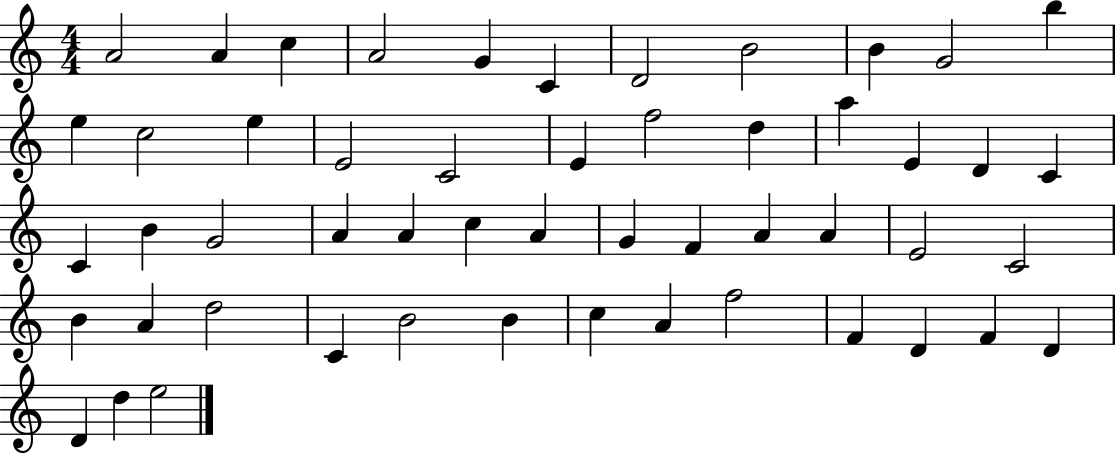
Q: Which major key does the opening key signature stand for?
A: C major